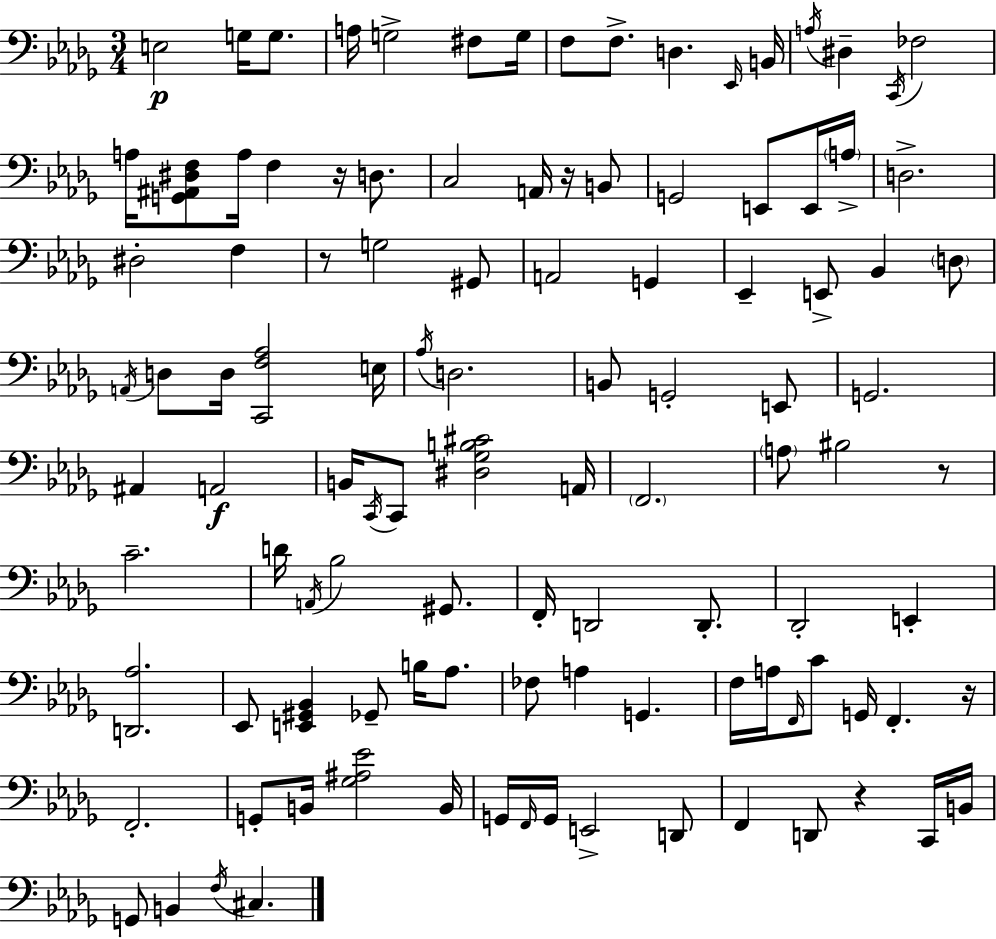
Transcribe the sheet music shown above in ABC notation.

X:1
T:
M:3/4
L:1/8
K:Bbm clef=bass
!p!=E,4 =G,/2 =G,3/2 | =A,/2 !accent!=G,4 ^F, =G,/2 | F, !accent!F,3/2 =D,3 {E,,/2} =B,,/2 | {/=A,/2} !tenuto!^D,2 {/C,,/2} _F,4 |
=A,/2 [=G,,^A,,^D,F,] =A,/2 F,2 z/2 =D,3/2 | C,4 =A,,/2 z/2 =B,, | =G,,4 =E,, =E,,/2 !accent!=A,/2 | !accent!=D,6 |
.^D,4 F,2 | z =G,4 ^G,, | =A,,4 =G,,2 | !tenuto!E,,2 !accent!=E,, B,,2 =D, |
{/=A,,/2} =D, =D,/2 [C,,F,_A,]4 =E,/2 | {/A,/2} =D,6 | =B,, .=G,,4 =E,, | =G,,6 |
^A,,2 !f!=A,,4 | =B,,/2 {/C,,/2} C,, [^D,G,=B,^C]4 =A,,/2 | F,,6 | =A, ^B,4 z |
!tenuto!C6 | =D/2 {/=A,,/2} B,4 ^G,,3/2 | .F,,/2 =D,,4 .=D,,3/2 | .D,,4 .=E,,2 |
[=D,,A,]6 | E,, [=E,,^G,,B,,]2 !tenuto!_G,, =B,/2 A,3/2 | _F, =A,2 =G,,3 | F,/2 =A,/2 {F,,/2} C =G,,/2 .F,,3 z/2 |
.F,,6 | .=G,, =B,,/2 [_G,^A,E]4 =B,,/2 | =G,,/2 {F,,/2} =G,,/2 !accent!=E,,4 =D,, | F,,2 =D,, z2 C,,/2 =B,,/2 |
=G,, =B,,2 {/F,/2} ^C,3 |]